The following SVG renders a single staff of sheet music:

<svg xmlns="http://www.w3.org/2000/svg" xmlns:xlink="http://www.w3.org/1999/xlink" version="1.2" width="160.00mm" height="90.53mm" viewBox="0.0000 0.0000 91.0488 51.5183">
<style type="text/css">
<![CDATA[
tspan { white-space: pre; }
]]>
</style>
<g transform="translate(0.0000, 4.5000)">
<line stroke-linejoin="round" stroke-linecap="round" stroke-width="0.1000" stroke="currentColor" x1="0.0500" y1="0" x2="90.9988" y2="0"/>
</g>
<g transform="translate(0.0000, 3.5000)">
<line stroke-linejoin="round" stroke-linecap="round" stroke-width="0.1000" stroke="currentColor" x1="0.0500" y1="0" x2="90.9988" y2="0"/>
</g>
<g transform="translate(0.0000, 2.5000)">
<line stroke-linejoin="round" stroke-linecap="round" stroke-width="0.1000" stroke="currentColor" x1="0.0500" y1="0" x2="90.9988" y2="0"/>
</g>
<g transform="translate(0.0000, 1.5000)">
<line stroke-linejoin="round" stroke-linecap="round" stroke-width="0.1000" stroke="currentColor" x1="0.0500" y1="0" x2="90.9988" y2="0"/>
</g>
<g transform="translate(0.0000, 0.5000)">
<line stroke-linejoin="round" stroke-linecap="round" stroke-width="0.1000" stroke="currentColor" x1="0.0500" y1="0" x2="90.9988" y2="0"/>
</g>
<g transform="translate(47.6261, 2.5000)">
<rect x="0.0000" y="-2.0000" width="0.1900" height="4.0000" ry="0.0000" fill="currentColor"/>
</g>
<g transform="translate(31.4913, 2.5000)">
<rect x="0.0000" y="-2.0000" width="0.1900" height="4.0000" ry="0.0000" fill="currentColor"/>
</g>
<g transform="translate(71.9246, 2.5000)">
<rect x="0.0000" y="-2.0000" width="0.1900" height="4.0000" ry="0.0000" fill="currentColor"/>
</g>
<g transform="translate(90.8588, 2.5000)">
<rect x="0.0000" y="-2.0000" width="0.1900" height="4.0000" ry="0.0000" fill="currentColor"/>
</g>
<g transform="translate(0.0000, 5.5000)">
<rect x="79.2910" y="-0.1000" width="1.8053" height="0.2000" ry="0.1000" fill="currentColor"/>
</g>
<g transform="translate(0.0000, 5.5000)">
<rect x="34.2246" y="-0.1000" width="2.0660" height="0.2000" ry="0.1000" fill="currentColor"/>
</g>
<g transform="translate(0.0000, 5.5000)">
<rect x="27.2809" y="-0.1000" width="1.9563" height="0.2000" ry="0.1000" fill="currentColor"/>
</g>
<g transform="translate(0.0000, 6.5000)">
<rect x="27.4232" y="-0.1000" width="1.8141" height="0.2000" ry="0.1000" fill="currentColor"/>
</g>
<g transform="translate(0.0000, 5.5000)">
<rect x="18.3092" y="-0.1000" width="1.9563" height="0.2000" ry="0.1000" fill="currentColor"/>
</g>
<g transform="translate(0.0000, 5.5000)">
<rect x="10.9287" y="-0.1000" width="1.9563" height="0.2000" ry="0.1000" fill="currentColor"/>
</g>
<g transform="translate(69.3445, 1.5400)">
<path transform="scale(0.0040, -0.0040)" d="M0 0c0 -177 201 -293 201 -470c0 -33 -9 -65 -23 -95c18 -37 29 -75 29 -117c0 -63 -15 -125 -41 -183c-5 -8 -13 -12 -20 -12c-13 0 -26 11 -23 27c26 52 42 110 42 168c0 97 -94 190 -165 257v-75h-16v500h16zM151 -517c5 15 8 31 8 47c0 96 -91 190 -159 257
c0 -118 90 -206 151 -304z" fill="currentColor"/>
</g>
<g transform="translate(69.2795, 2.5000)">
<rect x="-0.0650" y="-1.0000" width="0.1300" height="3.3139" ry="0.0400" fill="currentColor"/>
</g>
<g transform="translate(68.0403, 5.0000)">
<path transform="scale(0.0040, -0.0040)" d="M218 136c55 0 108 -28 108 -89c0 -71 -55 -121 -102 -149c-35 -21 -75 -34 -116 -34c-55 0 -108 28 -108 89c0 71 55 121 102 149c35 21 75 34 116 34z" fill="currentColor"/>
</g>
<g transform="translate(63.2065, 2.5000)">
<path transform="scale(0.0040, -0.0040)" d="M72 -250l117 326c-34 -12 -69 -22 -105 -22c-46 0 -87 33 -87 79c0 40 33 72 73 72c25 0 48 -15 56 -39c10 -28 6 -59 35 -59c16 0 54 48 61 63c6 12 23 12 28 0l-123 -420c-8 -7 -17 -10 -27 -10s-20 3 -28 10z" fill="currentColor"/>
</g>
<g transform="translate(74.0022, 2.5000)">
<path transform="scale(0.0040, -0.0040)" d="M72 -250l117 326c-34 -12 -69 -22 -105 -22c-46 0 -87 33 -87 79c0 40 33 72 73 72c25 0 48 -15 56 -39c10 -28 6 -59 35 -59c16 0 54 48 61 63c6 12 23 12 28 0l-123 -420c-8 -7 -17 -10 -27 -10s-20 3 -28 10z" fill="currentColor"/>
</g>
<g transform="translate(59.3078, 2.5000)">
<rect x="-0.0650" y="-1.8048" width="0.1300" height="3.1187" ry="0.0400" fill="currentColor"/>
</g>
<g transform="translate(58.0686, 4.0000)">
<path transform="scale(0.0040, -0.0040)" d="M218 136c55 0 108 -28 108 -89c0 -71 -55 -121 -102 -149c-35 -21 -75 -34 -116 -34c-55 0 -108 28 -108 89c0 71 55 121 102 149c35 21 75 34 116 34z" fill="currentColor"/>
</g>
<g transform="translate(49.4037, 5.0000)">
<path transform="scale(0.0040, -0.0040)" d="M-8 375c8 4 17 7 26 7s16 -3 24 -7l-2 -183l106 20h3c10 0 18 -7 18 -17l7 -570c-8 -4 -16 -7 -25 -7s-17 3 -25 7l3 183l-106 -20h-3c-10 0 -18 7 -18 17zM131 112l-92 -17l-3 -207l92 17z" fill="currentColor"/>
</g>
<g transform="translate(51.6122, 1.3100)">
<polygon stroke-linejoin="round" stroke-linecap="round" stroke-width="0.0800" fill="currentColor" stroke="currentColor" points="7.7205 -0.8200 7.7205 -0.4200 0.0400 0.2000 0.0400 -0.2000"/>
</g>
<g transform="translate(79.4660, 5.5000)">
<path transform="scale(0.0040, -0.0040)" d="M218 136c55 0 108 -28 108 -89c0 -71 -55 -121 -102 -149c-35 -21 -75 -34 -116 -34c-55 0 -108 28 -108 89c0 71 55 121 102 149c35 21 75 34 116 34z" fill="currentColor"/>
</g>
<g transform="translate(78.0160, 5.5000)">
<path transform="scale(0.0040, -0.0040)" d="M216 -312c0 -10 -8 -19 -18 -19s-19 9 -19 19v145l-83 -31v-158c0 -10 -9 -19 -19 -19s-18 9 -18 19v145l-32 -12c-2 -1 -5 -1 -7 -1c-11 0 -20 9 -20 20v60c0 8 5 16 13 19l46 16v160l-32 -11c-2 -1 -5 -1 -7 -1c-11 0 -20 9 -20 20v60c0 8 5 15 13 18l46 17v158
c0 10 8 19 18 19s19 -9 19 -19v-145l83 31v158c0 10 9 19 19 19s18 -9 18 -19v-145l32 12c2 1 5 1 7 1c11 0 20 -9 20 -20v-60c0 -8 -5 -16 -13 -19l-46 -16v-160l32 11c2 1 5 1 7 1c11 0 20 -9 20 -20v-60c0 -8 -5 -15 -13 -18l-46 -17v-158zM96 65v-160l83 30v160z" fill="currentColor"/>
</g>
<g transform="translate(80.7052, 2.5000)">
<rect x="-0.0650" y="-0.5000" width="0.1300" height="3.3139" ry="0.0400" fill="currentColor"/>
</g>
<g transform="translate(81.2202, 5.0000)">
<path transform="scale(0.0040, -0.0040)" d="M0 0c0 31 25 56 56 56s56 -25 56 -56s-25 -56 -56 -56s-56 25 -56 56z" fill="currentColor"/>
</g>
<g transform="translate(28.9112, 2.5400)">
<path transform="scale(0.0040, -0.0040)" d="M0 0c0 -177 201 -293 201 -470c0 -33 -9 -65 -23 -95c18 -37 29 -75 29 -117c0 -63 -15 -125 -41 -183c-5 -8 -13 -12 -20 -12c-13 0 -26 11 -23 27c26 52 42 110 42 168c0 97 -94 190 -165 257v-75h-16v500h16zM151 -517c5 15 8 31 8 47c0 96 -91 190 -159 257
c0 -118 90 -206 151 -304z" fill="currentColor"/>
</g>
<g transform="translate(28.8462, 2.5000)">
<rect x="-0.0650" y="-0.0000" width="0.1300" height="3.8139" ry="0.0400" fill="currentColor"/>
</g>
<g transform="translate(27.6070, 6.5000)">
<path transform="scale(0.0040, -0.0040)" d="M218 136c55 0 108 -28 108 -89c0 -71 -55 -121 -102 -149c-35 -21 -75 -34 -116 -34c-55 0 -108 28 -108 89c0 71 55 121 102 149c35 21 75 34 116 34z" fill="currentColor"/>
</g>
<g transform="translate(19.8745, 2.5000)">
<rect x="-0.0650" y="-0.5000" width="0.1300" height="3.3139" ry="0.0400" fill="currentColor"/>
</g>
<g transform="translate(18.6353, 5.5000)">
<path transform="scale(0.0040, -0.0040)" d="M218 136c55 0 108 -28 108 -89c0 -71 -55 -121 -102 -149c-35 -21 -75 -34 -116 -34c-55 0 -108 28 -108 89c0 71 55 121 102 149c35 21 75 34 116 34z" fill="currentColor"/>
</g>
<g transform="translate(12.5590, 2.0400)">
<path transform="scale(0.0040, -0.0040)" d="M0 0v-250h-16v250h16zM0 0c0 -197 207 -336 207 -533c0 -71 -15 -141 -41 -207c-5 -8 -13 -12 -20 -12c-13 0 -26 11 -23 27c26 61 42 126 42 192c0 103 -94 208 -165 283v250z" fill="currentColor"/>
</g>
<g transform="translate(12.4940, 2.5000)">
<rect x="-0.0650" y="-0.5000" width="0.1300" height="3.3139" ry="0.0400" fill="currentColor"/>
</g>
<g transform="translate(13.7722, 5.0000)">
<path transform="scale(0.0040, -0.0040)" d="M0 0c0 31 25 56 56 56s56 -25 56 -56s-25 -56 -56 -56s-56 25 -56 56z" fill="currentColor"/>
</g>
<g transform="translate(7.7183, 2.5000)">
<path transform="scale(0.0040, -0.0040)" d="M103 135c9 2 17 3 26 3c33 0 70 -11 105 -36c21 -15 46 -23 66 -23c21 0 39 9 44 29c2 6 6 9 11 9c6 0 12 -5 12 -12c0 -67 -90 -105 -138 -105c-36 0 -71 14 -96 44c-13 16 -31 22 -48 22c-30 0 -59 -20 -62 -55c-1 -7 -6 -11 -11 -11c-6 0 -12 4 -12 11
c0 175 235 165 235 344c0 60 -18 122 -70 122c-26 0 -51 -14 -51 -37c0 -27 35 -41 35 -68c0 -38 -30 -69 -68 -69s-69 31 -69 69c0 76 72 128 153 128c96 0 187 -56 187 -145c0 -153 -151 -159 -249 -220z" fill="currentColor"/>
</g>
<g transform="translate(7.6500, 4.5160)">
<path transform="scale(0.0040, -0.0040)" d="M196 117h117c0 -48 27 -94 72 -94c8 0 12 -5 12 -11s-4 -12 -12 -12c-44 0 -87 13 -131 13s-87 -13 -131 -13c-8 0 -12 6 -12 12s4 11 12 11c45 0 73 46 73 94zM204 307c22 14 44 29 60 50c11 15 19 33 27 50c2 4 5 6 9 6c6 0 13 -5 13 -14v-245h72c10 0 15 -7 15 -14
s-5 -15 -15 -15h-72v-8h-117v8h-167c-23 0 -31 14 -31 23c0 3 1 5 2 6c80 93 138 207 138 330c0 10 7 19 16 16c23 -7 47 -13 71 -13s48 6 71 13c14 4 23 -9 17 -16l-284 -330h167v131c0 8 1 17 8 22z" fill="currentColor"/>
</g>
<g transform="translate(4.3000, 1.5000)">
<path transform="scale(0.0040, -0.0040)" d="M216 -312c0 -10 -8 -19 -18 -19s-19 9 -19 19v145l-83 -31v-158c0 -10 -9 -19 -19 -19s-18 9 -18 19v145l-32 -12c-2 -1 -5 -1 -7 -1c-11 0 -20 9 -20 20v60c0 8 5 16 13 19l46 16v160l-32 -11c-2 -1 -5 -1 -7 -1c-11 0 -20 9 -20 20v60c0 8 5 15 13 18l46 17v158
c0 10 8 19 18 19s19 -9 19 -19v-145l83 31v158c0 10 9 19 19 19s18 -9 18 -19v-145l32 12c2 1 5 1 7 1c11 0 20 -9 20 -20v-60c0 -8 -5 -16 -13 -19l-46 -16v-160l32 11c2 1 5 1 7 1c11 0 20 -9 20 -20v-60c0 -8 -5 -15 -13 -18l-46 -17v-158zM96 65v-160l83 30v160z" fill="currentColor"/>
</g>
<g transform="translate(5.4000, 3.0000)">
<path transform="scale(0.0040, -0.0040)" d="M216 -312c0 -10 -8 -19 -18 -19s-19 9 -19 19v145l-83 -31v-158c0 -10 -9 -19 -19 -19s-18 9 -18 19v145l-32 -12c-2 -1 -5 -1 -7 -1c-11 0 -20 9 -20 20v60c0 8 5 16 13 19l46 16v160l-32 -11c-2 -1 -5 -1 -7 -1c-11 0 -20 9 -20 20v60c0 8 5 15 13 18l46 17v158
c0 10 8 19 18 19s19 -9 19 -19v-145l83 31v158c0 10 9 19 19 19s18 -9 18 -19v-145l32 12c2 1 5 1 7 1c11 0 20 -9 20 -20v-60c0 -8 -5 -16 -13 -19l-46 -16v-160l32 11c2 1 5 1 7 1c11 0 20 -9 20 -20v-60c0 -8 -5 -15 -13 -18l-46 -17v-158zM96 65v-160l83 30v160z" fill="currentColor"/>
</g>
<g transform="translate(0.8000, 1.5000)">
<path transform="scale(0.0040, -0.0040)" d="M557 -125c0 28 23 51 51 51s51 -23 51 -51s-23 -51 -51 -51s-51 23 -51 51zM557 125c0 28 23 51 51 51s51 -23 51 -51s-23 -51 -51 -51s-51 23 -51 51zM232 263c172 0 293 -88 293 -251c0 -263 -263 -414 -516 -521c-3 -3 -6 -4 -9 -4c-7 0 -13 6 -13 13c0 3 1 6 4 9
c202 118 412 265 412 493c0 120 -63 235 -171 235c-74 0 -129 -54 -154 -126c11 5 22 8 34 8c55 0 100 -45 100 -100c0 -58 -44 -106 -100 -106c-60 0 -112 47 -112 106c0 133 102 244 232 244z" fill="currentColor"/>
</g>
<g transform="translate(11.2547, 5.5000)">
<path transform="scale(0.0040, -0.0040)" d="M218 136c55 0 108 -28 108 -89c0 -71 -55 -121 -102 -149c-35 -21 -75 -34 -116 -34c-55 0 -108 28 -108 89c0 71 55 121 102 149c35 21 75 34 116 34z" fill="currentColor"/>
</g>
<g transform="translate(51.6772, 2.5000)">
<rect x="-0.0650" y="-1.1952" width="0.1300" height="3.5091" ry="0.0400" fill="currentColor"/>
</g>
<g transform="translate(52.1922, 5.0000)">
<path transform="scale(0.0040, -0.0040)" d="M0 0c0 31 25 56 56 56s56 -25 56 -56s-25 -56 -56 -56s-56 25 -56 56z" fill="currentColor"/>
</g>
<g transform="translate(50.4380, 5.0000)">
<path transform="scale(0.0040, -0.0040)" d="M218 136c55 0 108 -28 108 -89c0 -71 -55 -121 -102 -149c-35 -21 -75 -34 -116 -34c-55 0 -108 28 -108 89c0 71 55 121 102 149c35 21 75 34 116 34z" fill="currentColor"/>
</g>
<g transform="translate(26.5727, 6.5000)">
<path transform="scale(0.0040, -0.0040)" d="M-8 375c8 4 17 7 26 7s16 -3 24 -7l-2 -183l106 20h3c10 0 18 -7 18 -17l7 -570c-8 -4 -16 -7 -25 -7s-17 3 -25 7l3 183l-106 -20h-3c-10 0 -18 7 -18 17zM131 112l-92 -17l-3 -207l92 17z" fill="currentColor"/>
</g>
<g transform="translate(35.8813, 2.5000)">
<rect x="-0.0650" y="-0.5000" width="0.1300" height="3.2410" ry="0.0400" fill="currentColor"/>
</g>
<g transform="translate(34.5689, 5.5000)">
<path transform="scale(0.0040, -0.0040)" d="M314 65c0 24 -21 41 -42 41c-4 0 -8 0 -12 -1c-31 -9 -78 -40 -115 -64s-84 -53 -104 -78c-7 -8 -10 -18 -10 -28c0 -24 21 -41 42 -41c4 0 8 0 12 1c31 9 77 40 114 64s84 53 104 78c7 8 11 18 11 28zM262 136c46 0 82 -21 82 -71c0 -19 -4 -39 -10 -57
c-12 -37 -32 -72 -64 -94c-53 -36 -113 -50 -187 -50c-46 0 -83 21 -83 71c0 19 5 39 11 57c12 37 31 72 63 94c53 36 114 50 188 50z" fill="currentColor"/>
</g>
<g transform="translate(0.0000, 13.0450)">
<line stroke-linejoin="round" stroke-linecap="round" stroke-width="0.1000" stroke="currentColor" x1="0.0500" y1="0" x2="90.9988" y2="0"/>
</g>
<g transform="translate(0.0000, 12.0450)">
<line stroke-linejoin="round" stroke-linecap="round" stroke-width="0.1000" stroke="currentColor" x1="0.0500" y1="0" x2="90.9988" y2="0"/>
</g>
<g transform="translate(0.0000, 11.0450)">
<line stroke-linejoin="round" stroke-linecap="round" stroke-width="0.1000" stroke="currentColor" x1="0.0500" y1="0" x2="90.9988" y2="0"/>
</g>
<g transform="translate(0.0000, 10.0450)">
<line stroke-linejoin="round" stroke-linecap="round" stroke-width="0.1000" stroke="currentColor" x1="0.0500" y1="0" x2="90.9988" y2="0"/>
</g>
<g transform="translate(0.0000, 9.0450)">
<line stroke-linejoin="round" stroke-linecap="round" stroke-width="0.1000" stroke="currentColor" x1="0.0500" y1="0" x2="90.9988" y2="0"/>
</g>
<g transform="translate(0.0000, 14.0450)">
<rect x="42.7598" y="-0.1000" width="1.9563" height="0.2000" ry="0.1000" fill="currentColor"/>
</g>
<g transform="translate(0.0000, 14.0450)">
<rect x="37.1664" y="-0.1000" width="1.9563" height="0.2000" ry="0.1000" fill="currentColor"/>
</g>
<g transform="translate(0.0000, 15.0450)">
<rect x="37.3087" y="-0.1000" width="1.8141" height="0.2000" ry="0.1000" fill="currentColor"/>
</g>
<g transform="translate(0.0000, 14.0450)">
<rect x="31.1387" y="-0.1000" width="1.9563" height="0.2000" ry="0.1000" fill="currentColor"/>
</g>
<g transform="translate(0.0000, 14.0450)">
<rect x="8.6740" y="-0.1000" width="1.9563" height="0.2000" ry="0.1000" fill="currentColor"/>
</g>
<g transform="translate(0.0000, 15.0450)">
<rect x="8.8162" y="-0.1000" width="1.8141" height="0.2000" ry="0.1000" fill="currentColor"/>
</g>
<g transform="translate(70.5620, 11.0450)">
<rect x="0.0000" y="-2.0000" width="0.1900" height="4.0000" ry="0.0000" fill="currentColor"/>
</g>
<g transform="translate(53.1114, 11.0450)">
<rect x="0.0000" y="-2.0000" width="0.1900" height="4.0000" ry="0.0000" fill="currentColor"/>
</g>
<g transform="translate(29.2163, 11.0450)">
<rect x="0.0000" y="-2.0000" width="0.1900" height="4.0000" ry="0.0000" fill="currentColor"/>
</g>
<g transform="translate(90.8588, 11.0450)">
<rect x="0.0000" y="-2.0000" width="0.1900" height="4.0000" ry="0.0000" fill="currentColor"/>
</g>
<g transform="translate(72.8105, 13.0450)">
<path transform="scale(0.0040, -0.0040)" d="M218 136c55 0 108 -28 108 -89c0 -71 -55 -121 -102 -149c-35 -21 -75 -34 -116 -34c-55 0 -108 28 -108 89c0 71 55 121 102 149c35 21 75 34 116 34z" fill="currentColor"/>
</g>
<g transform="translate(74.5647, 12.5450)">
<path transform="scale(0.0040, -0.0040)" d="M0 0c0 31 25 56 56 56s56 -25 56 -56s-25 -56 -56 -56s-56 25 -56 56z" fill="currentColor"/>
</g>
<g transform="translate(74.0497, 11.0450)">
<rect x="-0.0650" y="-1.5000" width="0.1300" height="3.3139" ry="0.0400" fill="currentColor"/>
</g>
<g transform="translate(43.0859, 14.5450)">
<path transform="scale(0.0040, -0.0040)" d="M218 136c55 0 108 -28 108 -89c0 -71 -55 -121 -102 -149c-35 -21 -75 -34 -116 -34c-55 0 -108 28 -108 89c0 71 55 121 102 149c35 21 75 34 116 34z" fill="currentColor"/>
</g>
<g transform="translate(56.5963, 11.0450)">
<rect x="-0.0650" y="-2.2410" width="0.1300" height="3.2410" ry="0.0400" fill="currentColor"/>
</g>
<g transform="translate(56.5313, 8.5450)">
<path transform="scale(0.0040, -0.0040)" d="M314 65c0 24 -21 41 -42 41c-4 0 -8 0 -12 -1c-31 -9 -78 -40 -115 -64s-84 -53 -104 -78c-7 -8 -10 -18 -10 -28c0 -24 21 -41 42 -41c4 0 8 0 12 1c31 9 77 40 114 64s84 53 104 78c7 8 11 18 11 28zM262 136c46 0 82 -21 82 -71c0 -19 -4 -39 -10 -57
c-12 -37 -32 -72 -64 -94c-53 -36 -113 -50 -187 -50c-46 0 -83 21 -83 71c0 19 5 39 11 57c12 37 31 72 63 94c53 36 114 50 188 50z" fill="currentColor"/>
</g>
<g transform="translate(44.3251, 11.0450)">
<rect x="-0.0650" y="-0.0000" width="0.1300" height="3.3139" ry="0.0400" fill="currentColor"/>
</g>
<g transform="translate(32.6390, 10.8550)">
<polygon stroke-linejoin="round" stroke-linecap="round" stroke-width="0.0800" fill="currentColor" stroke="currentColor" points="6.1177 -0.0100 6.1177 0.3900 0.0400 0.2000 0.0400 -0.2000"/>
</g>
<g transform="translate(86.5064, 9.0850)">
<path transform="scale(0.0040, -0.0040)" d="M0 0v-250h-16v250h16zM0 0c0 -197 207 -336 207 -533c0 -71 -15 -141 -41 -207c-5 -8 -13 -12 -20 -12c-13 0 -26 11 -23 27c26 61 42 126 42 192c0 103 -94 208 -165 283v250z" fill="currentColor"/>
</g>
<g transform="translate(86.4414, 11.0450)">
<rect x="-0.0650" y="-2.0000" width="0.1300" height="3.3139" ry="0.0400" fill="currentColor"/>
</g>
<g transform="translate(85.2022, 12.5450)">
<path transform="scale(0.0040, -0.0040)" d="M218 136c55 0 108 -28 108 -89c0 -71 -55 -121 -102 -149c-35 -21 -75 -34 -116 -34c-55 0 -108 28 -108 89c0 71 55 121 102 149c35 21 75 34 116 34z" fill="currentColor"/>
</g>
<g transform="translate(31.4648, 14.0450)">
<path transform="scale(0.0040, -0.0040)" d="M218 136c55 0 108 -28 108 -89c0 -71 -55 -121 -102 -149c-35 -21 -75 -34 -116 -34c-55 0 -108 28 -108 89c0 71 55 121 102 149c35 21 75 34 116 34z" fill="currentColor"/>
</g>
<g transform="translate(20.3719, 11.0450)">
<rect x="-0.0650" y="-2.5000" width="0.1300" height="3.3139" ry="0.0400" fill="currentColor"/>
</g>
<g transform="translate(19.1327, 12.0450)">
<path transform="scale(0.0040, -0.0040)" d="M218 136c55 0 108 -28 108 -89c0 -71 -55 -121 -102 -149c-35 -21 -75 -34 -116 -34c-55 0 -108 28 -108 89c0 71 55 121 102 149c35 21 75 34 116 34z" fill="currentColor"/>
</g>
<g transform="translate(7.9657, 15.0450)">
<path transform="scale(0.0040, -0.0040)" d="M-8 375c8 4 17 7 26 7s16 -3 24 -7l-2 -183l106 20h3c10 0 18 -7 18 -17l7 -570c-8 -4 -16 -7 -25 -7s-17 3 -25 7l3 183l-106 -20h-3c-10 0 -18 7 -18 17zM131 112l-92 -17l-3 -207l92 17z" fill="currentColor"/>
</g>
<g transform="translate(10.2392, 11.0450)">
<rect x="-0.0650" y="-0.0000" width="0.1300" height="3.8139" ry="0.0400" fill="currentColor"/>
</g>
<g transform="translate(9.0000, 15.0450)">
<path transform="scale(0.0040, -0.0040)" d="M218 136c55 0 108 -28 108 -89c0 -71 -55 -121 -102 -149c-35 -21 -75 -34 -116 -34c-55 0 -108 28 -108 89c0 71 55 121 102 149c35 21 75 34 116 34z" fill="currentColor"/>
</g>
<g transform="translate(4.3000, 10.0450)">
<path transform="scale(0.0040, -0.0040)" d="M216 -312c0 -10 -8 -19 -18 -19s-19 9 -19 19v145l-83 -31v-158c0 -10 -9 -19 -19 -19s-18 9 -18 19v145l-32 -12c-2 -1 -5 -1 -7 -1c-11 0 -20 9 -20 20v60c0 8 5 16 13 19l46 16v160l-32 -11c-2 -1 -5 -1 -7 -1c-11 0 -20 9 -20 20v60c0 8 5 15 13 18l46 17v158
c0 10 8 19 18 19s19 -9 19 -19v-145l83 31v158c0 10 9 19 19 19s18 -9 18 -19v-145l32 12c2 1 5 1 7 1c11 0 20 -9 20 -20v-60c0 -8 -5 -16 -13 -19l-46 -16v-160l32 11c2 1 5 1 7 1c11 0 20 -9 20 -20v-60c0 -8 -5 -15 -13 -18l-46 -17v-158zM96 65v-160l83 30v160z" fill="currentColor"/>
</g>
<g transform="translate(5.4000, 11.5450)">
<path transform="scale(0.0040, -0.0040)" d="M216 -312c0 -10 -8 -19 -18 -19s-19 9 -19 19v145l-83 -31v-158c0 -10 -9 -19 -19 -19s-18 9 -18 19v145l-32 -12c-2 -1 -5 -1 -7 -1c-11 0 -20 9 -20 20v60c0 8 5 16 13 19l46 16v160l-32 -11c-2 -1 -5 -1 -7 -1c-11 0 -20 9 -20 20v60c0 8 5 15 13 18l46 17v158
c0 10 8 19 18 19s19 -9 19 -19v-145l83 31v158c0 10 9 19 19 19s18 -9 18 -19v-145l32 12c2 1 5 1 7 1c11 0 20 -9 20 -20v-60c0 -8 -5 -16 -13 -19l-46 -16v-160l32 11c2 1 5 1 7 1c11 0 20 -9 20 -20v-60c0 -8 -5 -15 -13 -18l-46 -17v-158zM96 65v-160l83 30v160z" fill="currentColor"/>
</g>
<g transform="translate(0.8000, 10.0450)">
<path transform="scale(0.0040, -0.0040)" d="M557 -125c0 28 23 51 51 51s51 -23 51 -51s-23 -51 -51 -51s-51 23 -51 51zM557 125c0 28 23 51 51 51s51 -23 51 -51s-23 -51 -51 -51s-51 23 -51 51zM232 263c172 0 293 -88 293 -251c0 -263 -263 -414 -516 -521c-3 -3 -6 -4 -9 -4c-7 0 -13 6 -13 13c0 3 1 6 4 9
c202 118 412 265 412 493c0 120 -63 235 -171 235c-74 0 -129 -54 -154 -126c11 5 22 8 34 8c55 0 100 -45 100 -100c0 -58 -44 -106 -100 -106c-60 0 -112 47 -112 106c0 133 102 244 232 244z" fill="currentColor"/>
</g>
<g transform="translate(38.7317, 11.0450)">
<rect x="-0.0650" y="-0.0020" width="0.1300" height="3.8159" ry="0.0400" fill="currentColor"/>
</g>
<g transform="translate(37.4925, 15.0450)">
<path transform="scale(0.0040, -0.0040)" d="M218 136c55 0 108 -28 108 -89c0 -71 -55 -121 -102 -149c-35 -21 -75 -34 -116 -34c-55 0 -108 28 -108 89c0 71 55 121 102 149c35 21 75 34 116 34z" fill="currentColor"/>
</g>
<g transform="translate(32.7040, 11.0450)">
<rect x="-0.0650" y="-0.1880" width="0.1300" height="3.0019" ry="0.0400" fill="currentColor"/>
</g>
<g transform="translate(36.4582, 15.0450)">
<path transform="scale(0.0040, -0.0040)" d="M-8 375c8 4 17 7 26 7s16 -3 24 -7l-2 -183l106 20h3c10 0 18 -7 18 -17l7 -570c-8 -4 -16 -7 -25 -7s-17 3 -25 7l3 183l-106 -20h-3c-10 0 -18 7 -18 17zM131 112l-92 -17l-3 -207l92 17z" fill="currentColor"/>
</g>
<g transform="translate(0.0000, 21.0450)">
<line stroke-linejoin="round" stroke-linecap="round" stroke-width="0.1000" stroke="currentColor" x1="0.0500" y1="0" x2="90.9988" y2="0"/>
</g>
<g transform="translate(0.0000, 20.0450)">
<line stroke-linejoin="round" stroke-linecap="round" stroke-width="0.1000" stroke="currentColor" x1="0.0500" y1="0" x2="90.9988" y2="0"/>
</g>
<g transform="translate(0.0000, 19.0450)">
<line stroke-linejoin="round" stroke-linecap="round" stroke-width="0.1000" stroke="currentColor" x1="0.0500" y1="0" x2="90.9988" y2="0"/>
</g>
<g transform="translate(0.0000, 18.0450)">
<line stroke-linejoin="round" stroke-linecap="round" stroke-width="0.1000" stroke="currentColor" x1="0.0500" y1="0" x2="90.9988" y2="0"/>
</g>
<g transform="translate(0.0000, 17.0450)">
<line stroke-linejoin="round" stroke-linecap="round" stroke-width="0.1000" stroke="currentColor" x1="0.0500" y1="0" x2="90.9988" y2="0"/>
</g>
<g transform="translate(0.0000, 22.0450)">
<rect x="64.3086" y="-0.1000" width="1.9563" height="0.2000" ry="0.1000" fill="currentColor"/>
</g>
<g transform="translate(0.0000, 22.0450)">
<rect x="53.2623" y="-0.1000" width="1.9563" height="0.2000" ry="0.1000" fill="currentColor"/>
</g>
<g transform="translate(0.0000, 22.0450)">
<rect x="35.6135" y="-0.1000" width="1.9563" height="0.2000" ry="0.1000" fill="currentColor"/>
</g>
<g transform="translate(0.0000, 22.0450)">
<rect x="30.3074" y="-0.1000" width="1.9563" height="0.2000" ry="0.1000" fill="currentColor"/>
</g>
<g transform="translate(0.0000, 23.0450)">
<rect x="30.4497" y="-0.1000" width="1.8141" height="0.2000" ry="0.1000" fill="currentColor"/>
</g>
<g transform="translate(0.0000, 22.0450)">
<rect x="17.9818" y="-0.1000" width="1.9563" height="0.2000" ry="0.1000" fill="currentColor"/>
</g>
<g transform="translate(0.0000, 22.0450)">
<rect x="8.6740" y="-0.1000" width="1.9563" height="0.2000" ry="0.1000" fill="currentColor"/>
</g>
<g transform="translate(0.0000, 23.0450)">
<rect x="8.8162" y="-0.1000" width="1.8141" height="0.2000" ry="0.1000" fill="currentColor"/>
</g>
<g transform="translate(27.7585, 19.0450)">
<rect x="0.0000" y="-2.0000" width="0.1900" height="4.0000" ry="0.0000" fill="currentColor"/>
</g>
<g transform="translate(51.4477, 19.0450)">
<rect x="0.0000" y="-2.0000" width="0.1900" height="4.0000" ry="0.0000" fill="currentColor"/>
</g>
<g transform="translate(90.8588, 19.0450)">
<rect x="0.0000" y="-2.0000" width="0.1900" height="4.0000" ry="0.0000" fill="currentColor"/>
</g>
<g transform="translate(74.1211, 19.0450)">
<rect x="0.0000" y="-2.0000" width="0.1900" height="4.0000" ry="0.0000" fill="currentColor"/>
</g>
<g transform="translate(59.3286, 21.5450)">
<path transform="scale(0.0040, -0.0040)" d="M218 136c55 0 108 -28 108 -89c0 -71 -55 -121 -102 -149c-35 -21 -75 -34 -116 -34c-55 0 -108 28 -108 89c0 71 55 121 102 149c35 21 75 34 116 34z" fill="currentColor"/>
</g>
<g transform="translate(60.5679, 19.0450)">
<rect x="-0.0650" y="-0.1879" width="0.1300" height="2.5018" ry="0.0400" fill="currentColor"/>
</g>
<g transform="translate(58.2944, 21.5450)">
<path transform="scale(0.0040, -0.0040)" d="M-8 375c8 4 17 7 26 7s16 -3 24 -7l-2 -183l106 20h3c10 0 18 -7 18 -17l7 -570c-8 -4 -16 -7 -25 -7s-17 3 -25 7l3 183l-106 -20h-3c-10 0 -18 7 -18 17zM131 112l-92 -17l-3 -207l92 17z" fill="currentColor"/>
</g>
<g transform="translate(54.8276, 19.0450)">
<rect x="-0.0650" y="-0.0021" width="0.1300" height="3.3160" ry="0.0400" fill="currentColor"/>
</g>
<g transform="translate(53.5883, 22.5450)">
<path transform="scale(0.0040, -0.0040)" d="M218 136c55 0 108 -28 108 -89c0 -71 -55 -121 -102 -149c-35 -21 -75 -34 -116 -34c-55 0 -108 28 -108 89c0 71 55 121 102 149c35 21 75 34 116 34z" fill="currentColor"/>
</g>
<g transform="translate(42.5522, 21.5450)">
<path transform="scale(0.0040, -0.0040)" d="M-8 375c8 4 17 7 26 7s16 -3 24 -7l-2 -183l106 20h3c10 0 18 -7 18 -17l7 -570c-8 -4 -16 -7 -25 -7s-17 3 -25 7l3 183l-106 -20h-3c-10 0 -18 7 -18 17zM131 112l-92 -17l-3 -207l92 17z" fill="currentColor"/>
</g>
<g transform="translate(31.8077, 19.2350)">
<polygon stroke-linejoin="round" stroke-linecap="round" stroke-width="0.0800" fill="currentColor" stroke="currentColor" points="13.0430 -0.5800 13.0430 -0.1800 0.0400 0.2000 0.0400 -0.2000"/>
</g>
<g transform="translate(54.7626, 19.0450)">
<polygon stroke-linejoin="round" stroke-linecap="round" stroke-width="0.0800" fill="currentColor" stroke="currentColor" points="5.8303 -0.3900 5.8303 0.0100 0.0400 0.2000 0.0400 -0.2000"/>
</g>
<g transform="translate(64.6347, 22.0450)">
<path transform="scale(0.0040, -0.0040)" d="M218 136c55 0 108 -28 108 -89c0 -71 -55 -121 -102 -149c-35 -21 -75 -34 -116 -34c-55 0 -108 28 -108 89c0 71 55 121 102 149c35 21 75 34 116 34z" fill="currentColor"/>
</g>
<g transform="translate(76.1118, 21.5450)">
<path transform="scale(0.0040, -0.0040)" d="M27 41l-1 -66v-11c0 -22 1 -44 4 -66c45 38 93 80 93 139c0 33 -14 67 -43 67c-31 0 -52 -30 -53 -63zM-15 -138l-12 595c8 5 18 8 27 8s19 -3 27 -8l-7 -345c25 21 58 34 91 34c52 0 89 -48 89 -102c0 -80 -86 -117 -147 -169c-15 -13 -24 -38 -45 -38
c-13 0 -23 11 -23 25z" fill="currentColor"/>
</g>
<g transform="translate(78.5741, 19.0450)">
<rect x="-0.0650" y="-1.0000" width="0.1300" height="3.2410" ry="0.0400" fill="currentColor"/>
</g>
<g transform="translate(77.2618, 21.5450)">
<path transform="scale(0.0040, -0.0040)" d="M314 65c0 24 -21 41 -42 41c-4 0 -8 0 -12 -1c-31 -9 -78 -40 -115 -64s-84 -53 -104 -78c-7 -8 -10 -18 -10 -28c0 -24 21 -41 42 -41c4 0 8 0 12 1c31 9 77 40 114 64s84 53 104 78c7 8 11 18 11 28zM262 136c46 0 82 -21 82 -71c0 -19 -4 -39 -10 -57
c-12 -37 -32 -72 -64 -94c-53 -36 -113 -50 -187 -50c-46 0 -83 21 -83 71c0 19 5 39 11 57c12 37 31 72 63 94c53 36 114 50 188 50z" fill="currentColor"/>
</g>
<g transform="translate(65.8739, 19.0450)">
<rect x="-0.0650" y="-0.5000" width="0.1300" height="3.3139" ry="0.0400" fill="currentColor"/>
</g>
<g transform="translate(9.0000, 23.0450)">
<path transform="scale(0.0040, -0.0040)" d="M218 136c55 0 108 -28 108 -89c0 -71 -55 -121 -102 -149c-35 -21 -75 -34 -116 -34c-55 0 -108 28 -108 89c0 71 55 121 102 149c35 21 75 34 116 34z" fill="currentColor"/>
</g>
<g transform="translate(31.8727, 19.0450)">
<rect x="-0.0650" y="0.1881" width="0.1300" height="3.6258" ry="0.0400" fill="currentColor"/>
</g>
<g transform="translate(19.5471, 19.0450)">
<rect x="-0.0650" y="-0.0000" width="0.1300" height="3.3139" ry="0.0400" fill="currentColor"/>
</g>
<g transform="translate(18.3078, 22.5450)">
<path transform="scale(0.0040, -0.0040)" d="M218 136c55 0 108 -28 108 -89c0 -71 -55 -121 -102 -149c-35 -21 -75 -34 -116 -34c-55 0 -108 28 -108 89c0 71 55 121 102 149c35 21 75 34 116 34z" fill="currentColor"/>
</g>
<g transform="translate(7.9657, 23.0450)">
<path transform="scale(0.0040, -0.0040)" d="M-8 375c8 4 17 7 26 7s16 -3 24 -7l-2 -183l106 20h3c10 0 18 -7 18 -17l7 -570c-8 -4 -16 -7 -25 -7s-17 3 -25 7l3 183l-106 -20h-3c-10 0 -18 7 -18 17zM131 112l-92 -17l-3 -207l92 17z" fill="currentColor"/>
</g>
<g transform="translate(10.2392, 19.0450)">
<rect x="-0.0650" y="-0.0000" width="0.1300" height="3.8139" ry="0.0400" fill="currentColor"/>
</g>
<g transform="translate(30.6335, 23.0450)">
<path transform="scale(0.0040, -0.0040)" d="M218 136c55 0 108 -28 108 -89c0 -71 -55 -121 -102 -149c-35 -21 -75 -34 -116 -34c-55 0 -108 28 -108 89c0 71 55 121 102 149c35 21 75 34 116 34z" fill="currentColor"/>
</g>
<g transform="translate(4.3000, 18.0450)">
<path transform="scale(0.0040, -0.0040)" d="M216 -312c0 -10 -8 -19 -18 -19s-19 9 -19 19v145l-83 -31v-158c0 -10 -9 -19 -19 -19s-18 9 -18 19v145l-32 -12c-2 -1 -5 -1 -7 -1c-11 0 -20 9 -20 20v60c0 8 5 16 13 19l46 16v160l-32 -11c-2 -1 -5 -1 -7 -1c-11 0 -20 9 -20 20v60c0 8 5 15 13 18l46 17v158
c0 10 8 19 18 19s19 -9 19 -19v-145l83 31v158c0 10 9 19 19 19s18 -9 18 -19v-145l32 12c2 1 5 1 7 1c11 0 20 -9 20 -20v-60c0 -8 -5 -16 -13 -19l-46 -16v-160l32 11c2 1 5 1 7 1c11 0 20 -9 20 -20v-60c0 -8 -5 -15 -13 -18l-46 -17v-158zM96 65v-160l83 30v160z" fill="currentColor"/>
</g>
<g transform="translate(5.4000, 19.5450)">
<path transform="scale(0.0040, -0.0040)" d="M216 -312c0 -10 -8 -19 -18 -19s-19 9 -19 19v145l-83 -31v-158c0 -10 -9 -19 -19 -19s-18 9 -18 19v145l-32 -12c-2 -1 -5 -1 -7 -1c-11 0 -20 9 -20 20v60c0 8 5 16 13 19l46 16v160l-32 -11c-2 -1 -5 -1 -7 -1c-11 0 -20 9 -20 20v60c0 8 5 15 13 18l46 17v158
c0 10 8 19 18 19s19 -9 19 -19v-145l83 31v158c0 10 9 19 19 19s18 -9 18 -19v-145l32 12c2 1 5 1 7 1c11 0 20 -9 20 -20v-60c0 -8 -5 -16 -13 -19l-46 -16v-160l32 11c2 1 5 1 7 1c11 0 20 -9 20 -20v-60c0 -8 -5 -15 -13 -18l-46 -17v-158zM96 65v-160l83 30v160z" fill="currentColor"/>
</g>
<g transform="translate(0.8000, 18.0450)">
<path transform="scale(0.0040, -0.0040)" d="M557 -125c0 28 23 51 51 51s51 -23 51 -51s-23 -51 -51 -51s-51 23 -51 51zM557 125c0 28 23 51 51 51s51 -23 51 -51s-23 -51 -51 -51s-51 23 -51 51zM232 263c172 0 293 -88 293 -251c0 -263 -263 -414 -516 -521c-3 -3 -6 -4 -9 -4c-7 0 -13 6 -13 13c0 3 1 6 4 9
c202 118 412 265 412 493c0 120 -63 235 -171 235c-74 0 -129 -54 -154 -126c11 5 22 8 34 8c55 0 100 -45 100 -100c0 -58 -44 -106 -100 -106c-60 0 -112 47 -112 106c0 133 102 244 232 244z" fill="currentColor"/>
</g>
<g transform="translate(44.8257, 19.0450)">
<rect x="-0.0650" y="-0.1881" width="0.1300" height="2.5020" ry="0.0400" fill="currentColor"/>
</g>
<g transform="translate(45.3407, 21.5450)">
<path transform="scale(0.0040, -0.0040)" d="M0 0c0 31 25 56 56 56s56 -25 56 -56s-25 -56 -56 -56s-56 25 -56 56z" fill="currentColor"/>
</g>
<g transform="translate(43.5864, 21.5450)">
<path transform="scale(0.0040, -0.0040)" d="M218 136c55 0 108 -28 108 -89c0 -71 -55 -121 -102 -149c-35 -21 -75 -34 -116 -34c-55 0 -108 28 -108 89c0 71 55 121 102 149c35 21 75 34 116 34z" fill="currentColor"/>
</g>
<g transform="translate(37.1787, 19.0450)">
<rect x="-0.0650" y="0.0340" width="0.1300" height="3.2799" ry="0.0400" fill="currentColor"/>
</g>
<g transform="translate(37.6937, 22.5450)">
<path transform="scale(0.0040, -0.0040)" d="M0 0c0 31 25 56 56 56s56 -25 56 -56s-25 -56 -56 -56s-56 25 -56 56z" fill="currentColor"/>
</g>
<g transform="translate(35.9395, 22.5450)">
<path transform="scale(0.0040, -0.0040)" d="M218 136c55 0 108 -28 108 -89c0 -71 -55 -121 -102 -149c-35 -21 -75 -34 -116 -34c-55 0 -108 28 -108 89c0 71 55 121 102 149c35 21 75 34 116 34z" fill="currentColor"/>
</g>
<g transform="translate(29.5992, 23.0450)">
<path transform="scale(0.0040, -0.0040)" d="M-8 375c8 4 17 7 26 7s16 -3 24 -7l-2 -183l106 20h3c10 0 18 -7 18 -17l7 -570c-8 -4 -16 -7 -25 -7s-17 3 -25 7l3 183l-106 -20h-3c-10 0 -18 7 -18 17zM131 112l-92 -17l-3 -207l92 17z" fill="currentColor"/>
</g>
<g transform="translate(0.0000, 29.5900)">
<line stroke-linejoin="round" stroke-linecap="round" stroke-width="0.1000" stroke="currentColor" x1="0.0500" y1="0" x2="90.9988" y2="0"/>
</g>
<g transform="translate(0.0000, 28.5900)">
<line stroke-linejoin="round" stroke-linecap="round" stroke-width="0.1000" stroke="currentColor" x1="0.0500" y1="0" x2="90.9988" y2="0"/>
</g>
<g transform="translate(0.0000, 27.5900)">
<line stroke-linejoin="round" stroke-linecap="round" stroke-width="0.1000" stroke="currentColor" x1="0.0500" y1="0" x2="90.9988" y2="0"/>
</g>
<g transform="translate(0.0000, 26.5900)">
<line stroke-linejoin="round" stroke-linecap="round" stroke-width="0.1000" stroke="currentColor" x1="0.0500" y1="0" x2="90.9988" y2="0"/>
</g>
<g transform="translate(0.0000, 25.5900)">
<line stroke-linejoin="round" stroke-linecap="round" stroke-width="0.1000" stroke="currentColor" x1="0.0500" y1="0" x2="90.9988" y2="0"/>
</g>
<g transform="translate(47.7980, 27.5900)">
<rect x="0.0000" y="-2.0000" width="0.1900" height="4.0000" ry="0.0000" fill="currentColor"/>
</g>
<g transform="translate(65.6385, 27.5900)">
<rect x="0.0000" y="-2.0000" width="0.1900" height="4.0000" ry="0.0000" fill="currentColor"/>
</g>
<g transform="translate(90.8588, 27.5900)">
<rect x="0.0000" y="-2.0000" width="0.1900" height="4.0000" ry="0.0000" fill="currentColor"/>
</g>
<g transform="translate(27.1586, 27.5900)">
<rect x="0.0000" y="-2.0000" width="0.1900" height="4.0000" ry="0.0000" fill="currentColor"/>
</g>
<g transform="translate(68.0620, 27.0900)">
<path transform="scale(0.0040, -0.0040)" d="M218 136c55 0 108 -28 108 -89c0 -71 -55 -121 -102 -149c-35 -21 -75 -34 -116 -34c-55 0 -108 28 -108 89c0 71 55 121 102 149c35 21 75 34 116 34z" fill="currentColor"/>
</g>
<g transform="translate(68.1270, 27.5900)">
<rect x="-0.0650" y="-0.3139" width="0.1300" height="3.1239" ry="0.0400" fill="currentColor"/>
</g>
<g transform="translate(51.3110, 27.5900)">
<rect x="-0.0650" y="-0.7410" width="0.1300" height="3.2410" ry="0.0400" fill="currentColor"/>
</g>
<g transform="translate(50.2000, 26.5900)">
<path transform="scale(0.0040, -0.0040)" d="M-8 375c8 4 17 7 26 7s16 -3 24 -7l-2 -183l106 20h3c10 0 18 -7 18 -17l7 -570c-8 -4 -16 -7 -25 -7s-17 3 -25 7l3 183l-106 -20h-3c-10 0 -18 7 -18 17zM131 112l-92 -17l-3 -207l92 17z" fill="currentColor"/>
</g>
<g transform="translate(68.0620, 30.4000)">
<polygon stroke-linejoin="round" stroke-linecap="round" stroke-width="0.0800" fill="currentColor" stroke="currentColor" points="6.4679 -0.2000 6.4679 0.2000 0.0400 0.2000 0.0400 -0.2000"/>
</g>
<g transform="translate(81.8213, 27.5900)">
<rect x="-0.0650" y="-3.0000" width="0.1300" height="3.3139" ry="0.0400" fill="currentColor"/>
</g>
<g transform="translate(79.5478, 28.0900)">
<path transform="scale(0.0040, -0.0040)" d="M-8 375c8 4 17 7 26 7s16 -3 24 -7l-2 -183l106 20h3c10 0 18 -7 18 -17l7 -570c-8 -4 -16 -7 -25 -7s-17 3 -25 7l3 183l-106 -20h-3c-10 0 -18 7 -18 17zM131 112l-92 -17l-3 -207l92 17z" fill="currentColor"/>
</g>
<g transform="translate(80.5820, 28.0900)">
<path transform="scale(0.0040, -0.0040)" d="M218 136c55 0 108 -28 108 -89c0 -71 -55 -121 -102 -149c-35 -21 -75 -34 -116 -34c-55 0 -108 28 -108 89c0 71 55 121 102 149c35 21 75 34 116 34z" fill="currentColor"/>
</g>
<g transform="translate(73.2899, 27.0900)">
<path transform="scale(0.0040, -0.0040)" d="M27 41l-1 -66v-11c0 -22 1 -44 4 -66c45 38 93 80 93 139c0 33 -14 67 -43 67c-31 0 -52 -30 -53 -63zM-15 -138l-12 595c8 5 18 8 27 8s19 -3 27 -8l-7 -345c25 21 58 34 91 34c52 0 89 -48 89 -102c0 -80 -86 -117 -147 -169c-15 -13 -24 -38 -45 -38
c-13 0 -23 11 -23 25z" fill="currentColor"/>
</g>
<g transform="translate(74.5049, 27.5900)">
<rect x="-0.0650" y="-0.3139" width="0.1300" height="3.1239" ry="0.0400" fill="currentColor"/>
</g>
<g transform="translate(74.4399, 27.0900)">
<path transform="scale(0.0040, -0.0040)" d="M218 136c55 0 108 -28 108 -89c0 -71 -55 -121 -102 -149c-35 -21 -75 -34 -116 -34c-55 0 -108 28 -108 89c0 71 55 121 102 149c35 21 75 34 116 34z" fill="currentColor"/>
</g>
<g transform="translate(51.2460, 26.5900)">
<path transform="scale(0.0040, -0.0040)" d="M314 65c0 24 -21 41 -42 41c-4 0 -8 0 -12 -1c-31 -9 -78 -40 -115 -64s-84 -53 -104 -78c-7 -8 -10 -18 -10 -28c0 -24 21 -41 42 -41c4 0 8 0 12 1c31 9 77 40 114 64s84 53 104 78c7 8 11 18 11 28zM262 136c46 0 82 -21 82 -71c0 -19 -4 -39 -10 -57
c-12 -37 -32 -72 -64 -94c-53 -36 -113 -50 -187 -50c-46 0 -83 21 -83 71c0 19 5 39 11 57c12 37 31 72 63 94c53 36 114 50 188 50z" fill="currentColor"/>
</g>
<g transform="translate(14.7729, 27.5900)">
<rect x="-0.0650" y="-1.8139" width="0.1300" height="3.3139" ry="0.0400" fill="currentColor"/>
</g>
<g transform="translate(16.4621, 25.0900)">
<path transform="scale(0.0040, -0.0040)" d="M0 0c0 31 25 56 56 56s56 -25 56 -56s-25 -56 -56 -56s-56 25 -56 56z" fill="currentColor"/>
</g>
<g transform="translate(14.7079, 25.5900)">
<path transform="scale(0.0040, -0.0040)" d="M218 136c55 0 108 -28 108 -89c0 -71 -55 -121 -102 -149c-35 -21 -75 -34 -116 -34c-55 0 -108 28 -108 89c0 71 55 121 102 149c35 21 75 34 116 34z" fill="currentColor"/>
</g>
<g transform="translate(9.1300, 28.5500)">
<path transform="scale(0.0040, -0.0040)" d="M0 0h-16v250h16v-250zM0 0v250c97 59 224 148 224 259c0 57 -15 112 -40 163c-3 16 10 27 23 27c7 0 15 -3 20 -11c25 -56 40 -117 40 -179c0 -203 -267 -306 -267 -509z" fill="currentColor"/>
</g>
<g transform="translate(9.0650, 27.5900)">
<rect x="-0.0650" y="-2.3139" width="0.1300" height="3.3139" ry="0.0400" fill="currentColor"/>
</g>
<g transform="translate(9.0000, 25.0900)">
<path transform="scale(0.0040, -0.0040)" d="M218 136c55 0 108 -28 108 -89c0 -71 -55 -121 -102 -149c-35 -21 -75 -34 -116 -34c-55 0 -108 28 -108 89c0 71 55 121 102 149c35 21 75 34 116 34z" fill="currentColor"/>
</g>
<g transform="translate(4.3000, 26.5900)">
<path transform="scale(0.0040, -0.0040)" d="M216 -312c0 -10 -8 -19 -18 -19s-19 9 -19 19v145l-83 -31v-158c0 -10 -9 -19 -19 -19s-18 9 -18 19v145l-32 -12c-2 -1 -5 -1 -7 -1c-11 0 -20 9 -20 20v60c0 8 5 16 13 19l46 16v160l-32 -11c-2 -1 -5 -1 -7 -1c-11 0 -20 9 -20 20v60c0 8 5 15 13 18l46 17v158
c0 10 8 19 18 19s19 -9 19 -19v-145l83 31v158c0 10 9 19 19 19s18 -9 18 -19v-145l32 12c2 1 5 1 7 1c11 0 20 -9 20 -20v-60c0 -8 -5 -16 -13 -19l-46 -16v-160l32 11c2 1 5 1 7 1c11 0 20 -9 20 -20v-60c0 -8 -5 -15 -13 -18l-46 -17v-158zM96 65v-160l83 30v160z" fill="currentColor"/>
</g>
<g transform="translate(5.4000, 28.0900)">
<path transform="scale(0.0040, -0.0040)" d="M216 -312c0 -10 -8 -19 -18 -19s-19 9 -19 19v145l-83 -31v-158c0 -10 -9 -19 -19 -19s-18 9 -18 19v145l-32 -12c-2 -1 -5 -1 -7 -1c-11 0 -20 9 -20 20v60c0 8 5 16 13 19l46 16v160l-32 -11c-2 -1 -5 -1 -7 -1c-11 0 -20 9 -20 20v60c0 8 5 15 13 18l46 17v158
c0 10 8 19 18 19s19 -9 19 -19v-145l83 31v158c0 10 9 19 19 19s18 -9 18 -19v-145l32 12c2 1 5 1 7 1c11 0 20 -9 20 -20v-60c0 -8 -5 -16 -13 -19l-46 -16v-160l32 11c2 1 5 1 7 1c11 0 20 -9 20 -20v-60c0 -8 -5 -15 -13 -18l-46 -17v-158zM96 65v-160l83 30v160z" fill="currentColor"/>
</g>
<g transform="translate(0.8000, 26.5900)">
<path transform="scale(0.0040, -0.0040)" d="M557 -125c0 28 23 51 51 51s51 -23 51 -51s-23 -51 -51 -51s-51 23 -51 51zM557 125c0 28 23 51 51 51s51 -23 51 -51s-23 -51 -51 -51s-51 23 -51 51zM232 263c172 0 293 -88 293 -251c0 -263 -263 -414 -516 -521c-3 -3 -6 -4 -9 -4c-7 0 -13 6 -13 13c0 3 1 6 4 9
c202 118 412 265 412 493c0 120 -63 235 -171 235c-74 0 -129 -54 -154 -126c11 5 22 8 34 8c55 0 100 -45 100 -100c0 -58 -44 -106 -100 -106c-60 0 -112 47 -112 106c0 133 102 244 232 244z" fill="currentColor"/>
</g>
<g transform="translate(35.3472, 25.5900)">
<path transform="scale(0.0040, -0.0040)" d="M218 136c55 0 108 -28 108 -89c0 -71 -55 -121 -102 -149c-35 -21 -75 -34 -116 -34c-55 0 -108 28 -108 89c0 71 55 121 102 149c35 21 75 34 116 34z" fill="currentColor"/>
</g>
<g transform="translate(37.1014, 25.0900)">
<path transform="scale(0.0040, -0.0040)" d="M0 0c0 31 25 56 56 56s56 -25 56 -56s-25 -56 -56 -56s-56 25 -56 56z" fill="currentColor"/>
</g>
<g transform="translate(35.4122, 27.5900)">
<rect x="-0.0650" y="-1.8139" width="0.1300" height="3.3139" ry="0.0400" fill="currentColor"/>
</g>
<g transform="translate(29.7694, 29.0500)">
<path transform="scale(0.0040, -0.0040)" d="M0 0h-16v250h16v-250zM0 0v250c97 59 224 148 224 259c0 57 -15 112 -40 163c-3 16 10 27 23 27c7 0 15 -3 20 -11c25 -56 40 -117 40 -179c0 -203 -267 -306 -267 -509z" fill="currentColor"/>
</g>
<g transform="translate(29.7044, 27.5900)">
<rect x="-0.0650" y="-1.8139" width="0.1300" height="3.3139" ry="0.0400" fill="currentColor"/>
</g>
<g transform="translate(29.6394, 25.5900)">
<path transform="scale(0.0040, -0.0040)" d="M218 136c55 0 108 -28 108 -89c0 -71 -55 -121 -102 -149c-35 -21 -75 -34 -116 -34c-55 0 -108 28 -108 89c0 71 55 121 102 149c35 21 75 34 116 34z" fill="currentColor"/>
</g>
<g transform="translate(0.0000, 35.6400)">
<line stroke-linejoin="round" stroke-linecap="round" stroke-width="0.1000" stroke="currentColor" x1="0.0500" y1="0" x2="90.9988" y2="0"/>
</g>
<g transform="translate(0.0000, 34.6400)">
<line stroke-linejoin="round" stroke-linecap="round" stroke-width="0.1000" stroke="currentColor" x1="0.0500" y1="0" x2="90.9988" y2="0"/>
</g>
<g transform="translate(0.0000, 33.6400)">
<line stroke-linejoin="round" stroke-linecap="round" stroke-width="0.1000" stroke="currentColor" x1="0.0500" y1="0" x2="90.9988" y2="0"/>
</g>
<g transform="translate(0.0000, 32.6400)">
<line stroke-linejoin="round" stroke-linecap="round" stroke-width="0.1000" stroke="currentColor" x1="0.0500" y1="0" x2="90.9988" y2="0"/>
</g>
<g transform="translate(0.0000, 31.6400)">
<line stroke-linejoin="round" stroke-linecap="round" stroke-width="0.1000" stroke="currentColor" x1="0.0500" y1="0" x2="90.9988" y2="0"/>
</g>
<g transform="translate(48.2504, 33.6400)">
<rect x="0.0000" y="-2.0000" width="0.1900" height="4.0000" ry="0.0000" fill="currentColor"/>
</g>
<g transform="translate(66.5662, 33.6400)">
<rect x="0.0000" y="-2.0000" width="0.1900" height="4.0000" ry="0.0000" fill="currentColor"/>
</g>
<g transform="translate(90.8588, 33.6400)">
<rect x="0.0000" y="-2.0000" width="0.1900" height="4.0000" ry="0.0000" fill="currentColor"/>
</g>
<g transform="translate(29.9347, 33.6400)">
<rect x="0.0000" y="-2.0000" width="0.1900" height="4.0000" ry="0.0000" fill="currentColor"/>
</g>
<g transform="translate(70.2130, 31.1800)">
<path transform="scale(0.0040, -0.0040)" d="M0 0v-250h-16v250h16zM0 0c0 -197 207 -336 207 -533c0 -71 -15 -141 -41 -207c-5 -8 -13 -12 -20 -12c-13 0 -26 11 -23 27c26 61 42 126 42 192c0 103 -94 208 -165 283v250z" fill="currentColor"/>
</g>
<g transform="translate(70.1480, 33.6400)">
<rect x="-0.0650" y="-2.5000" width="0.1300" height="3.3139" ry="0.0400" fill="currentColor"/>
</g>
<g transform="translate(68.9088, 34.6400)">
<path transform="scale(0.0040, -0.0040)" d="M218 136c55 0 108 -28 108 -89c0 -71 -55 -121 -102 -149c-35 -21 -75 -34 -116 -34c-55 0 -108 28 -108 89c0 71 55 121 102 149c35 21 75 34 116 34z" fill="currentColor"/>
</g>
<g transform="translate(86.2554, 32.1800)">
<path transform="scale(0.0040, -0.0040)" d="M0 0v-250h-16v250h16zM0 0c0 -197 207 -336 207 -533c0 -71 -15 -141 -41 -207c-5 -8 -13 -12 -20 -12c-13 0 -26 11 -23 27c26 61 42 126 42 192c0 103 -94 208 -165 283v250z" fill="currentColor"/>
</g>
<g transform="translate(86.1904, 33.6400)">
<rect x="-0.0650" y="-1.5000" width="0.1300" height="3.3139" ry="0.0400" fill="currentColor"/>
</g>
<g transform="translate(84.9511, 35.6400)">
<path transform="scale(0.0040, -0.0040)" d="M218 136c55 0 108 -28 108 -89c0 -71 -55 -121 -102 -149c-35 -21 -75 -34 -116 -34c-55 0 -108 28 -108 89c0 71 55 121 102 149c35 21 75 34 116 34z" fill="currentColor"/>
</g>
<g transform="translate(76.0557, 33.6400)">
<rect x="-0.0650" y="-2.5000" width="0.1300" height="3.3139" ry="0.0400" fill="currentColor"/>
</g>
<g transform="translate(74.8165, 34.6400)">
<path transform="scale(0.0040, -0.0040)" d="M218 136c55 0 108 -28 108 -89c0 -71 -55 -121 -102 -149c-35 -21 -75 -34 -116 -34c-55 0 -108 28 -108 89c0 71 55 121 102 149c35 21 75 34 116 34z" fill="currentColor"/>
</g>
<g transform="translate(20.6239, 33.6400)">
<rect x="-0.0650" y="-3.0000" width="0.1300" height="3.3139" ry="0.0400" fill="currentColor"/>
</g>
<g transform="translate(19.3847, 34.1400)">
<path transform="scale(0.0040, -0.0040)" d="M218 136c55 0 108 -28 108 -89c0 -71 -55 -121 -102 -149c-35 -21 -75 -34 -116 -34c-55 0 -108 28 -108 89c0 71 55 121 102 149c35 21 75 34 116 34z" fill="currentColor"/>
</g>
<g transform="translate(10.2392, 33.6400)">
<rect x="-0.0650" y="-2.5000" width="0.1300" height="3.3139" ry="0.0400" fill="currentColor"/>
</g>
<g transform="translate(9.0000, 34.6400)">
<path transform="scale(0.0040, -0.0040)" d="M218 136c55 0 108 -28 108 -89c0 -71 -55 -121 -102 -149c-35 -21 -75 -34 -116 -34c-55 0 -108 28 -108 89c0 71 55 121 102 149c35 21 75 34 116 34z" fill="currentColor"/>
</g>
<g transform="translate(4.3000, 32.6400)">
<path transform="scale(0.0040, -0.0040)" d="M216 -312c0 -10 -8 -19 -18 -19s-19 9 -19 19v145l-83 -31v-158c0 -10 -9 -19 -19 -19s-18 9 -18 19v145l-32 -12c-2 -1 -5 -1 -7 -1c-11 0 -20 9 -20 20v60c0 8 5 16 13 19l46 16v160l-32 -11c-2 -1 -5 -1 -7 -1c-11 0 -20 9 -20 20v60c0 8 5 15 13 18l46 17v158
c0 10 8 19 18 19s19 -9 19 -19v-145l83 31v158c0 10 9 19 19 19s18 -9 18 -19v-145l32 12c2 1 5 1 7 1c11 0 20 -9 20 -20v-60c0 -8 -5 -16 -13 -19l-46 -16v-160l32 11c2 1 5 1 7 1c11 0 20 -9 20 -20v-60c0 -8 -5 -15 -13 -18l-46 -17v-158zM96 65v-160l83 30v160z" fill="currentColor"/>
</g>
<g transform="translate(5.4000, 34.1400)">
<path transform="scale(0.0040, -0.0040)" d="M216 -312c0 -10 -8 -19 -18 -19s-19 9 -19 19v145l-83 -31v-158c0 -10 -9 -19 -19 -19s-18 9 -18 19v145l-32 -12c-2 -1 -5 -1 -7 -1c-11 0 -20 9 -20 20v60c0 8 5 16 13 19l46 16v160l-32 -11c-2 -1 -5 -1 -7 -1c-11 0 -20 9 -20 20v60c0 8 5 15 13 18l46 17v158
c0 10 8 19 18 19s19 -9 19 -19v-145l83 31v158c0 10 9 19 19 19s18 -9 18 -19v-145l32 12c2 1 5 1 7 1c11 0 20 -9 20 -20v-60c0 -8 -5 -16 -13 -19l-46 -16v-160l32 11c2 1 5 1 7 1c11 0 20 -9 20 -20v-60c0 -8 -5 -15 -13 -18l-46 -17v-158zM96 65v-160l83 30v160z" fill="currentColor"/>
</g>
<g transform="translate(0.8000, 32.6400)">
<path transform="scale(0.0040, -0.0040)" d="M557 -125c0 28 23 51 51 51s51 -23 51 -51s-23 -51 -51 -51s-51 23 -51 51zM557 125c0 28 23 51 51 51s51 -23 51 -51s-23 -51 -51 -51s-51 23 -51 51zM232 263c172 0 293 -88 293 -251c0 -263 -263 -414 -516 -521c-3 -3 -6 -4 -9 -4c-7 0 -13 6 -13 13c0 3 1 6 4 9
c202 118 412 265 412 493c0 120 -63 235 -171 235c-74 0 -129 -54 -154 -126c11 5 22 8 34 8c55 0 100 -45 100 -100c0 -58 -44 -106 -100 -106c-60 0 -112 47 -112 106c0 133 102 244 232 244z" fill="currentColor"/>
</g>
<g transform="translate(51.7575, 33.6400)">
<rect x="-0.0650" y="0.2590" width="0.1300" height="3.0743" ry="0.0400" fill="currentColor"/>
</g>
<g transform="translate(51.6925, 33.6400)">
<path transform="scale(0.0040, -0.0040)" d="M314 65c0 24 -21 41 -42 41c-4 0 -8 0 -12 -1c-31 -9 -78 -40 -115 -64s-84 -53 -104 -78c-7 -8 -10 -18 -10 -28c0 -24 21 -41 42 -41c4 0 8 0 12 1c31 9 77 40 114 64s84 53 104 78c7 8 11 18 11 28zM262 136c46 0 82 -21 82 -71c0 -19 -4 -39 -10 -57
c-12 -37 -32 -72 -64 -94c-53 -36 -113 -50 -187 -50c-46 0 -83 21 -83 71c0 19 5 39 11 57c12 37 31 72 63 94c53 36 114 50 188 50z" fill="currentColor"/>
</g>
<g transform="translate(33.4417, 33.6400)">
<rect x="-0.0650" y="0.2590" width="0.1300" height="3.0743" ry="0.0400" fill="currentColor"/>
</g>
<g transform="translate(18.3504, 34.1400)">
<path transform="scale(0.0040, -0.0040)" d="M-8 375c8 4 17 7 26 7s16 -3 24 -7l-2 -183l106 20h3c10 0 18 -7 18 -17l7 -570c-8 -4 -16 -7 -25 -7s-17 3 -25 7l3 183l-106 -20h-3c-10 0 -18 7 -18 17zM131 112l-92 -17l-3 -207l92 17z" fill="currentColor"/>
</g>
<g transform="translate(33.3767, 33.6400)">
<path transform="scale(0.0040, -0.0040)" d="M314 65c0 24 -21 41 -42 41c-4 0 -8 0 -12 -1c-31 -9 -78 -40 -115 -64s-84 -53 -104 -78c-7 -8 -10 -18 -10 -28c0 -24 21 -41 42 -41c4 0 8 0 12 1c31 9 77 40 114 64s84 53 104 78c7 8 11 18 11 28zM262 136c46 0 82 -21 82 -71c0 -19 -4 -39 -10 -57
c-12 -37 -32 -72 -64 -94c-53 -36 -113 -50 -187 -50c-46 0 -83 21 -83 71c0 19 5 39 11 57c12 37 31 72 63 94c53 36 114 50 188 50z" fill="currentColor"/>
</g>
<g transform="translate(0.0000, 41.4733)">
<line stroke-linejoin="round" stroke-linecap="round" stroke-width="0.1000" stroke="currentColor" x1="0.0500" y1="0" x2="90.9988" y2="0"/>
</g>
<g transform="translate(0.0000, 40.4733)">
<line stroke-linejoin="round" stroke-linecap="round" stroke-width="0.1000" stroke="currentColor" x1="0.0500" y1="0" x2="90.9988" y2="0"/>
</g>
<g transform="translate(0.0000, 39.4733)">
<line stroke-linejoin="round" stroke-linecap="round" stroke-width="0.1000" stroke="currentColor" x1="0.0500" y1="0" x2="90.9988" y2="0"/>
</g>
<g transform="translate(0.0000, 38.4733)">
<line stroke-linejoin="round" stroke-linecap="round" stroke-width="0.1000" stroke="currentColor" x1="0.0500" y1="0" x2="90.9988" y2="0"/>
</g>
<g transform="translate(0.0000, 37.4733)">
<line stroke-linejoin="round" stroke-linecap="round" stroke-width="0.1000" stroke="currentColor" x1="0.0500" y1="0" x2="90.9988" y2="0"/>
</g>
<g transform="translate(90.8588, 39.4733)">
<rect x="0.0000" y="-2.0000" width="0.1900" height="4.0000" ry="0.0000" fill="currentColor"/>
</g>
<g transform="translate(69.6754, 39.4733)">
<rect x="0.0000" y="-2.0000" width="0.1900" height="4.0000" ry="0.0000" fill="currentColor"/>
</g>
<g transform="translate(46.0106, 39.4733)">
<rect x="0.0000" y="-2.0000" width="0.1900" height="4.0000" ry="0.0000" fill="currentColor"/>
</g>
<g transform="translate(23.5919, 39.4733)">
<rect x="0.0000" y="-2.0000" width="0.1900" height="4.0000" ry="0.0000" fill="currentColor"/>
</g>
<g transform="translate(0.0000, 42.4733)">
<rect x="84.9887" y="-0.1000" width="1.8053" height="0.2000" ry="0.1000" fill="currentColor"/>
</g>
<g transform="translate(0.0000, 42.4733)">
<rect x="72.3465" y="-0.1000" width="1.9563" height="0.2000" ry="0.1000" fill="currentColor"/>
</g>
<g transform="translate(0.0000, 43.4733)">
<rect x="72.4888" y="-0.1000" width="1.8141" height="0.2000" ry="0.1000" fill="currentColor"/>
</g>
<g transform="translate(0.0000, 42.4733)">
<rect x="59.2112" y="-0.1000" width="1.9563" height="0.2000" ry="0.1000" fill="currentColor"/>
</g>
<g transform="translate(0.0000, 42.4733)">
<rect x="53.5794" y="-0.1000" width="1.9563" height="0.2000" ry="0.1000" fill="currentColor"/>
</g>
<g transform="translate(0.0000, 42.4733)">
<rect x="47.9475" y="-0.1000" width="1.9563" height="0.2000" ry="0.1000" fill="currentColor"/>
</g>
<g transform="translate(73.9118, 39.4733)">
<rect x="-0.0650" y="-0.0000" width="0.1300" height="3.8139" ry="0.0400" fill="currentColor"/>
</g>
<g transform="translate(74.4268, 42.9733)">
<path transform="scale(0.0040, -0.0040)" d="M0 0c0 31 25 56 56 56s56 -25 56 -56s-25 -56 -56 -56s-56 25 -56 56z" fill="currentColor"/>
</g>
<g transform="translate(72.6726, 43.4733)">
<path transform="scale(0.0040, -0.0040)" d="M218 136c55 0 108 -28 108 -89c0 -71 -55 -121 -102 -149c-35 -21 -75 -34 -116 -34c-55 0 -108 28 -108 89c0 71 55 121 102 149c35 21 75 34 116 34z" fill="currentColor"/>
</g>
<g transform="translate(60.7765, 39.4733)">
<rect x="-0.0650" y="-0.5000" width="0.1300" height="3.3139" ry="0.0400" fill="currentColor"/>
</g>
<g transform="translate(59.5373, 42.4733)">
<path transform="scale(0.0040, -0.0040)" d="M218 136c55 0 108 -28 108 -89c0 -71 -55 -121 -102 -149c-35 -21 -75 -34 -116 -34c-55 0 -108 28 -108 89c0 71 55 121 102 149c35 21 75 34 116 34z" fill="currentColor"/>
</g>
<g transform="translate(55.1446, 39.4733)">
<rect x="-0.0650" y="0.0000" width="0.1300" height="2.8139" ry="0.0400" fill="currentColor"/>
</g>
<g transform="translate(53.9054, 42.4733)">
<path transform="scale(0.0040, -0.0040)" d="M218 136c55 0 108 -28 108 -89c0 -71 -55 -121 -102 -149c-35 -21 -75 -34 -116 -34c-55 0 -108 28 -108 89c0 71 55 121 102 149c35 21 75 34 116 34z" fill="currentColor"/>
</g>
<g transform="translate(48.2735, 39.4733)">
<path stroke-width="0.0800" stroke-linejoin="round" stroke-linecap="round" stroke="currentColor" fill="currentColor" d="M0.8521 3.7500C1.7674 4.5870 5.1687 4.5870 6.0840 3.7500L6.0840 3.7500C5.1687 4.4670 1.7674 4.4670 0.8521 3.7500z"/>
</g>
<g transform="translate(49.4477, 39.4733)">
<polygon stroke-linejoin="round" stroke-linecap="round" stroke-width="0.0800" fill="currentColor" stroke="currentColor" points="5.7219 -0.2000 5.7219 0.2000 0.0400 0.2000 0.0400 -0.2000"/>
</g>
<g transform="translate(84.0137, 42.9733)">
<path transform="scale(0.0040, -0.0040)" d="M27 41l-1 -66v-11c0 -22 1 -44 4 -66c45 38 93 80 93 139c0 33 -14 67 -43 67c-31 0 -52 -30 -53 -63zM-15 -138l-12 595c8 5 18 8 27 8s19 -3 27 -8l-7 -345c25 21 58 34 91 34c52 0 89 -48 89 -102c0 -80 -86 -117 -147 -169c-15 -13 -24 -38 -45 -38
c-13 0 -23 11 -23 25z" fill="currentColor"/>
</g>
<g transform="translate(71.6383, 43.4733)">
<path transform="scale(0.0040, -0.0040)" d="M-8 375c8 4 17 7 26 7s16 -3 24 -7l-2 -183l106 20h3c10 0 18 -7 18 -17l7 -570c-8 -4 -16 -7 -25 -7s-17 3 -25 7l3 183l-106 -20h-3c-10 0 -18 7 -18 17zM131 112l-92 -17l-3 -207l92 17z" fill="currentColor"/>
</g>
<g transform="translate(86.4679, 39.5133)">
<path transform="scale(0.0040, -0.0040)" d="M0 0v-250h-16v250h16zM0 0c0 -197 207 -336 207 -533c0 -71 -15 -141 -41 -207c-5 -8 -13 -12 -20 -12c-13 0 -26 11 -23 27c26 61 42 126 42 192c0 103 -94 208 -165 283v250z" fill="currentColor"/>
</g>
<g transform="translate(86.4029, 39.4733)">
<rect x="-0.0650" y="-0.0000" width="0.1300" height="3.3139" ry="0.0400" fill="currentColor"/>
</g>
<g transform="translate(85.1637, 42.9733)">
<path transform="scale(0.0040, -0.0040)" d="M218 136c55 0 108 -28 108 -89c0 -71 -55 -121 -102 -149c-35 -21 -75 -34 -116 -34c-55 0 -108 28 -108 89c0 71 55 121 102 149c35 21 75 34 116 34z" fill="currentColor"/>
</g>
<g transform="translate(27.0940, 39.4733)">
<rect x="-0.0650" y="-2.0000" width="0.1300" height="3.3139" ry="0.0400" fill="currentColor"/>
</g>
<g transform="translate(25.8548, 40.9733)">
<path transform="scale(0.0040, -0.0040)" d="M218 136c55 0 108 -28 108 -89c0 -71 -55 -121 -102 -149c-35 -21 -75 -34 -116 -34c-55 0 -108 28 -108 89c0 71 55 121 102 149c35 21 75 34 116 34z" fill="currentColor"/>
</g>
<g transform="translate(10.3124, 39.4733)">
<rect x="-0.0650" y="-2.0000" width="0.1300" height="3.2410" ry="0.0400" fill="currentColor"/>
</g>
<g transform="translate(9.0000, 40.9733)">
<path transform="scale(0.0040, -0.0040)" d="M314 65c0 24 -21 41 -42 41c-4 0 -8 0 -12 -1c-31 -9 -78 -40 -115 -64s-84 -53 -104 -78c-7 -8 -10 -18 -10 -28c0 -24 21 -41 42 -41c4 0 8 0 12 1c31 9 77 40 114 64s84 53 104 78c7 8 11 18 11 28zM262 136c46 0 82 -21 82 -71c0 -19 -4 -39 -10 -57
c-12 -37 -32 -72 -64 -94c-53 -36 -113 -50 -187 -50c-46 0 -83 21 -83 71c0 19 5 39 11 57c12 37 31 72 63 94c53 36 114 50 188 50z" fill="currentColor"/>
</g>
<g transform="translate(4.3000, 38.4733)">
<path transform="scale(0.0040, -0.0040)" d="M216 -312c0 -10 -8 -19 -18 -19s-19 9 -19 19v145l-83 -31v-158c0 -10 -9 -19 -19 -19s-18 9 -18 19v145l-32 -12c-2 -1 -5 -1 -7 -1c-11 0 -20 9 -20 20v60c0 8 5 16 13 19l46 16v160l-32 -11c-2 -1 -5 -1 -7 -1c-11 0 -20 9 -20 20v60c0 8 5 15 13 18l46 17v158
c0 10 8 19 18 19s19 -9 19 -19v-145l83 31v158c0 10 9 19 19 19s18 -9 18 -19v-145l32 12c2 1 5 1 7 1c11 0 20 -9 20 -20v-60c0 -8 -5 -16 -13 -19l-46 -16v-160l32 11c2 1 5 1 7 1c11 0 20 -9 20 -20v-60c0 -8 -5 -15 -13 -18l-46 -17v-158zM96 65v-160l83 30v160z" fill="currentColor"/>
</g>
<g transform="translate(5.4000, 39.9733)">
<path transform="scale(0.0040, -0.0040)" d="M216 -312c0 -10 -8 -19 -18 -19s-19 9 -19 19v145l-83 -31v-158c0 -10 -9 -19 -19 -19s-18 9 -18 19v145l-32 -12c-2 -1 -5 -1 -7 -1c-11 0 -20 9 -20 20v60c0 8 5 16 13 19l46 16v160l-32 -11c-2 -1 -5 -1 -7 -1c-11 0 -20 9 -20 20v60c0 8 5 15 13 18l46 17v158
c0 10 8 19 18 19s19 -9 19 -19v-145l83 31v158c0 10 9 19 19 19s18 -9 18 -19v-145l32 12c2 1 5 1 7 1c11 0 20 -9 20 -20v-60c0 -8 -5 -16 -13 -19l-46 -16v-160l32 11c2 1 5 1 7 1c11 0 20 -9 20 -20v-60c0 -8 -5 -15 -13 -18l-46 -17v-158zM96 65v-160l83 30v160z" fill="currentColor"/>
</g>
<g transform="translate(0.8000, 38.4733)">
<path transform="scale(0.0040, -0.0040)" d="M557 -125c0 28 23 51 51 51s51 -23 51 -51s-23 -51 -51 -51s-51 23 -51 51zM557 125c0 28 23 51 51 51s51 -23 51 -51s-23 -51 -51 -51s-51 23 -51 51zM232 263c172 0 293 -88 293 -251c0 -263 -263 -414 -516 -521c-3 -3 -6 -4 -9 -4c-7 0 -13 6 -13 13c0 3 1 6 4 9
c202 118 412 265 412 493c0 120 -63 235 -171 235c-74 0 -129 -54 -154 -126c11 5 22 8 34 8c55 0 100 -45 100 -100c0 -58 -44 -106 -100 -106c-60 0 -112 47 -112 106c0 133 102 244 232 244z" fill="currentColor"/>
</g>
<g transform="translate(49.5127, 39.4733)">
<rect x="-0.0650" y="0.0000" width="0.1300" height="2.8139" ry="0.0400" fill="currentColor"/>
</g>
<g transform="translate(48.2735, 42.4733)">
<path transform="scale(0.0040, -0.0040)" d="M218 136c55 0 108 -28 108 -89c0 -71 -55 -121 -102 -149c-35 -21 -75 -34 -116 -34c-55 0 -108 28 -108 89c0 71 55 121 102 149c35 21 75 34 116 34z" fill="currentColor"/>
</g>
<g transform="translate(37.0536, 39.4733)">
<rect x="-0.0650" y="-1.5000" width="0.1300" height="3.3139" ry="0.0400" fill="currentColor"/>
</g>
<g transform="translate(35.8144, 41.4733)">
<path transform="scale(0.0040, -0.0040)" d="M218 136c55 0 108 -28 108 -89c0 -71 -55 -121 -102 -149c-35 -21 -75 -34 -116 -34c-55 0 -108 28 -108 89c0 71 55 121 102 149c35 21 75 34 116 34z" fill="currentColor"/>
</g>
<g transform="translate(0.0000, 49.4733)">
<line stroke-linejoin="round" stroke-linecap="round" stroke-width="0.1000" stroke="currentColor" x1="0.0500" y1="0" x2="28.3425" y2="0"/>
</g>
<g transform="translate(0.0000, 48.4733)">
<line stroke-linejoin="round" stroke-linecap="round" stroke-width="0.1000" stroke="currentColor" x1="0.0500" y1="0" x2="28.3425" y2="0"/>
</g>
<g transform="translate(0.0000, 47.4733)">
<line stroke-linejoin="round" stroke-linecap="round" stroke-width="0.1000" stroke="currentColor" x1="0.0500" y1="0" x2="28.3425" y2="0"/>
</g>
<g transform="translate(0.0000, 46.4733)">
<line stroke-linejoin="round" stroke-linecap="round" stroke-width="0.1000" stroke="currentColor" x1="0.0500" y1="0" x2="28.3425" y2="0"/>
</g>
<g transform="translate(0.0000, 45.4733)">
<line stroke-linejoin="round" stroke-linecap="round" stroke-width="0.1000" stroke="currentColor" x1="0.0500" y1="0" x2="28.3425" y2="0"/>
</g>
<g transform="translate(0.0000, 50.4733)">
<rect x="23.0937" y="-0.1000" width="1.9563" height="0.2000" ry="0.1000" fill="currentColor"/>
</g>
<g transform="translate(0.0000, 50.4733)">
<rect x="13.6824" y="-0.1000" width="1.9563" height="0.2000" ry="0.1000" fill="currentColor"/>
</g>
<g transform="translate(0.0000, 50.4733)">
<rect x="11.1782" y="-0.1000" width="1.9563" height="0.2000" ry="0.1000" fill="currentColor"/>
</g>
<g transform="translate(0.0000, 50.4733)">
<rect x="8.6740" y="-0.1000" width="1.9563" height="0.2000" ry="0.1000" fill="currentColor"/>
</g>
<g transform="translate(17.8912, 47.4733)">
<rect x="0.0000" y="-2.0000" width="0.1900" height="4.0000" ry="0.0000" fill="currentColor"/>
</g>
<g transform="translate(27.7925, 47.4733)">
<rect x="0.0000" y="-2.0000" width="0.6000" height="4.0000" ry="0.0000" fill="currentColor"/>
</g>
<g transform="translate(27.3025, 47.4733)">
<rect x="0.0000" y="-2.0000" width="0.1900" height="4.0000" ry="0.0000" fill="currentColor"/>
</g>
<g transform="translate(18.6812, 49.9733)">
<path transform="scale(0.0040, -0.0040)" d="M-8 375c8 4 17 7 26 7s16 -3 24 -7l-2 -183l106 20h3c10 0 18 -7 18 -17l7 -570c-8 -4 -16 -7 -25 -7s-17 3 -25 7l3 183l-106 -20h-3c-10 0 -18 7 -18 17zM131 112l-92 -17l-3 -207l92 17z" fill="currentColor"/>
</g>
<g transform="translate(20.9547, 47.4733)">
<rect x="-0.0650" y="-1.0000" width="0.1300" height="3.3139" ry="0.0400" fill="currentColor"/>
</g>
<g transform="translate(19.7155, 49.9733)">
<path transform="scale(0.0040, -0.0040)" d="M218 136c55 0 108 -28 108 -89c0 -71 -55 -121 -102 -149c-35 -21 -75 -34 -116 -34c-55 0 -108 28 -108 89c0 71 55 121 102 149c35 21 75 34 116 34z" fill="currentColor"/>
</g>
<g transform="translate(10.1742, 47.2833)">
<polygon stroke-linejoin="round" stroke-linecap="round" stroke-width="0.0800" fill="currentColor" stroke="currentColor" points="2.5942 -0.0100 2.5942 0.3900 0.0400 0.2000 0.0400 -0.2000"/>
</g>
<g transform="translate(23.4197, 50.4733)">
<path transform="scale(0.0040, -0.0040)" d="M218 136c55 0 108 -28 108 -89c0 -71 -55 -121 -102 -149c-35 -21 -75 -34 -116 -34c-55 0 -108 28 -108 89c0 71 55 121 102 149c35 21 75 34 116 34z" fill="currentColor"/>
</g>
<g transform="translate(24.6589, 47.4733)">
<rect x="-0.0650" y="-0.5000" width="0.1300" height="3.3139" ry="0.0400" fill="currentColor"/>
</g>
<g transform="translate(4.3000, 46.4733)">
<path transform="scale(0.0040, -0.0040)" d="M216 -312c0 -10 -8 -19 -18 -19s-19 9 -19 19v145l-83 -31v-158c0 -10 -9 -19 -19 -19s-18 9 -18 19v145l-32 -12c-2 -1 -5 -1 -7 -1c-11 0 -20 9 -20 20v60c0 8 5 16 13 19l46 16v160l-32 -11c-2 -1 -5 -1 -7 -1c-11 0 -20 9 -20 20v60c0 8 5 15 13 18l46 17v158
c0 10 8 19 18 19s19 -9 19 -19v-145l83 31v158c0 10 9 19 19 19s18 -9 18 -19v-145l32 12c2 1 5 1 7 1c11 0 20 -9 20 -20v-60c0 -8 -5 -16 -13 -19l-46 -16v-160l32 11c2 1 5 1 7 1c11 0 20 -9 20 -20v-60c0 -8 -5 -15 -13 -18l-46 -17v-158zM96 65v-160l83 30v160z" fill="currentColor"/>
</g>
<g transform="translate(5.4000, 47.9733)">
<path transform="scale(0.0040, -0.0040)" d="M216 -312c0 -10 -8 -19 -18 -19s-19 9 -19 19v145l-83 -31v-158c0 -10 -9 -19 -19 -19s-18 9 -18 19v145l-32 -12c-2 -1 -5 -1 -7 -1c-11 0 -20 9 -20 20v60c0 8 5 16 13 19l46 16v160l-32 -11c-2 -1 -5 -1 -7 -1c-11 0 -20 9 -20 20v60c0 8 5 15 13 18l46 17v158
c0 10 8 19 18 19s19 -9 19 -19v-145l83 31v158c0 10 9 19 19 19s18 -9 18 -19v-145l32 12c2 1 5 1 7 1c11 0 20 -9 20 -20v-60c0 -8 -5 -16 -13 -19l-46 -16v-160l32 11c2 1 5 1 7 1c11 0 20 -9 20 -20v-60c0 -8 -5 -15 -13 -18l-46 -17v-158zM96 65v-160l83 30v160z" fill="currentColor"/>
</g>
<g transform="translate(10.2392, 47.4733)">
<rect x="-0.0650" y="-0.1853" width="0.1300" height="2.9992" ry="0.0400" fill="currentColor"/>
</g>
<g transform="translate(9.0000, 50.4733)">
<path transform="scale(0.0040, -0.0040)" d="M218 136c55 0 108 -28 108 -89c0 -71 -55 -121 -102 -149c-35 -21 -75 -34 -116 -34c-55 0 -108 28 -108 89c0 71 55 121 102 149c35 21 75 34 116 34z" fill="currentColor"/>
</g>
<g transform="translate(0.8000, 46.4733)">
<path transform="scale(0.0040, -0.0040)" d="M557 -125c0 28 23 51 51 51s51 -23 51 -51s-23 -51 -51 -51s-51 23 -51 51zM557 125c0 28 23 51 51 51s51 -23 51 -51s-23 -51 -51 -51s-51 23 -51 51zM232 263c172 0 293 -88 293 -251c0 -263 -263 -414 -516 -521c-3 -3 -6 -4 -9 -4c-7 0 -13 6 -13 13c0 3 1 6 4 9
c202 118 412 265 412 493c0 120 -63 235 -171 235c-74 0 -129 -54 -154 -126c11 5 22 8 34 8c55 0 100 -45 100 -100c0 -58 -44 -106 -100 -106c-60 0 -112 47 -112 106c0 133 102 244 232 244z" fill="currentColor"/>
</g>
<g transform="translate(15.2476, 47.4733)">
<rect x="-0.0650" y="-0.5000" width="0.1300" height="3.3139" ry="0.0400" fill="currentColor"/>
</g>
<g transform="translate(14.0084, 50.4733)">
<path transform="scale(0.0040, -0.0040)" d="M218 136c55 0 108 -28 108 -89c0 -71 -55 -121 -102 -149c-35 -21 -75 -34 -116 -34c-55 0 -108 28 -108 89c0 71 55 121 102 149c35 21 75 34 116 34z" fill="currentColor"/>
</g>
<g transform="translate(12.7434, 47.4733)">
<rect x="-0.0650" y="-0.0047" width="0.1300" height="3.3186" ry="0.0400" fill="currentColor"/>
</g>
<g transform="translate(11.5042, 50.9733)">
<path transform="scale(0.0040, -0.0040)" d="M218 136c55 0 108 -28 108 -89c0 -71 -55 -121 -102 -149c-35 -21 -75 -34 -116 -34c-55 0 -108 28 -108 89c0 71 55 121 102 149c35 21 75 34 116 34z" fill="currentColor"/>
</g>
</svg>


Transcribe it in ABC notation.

X:1
T:
M:2/4
L:1/8
K:D clef=bass
E,,3/2 E,,2 =C,,/2 | E,,4 | =F,,3/2 A,, z =F,,/2 | z ^E,,3 |
=C,,2 B,,2 | E,, =C,, D,,2 | B,4 | G,,3 A,, |
=C,,2 D,,2 | =C,, D,,3/2 =F,,3/2 | D,, =F,, E,,2 | _F,,4 |
B, A,3 | A, A,3 | =F,4 | E, _E, =C,2 |
B,,2 =C,2 | D,4 | D,4 | B,, B,,2 G,, |
A,,4 | A,,2 G,,2 | E,,- E,, E,,2 | =C,,3 _D,, |
E,, D,, E,,2 | =F,,2 E,,2 |]